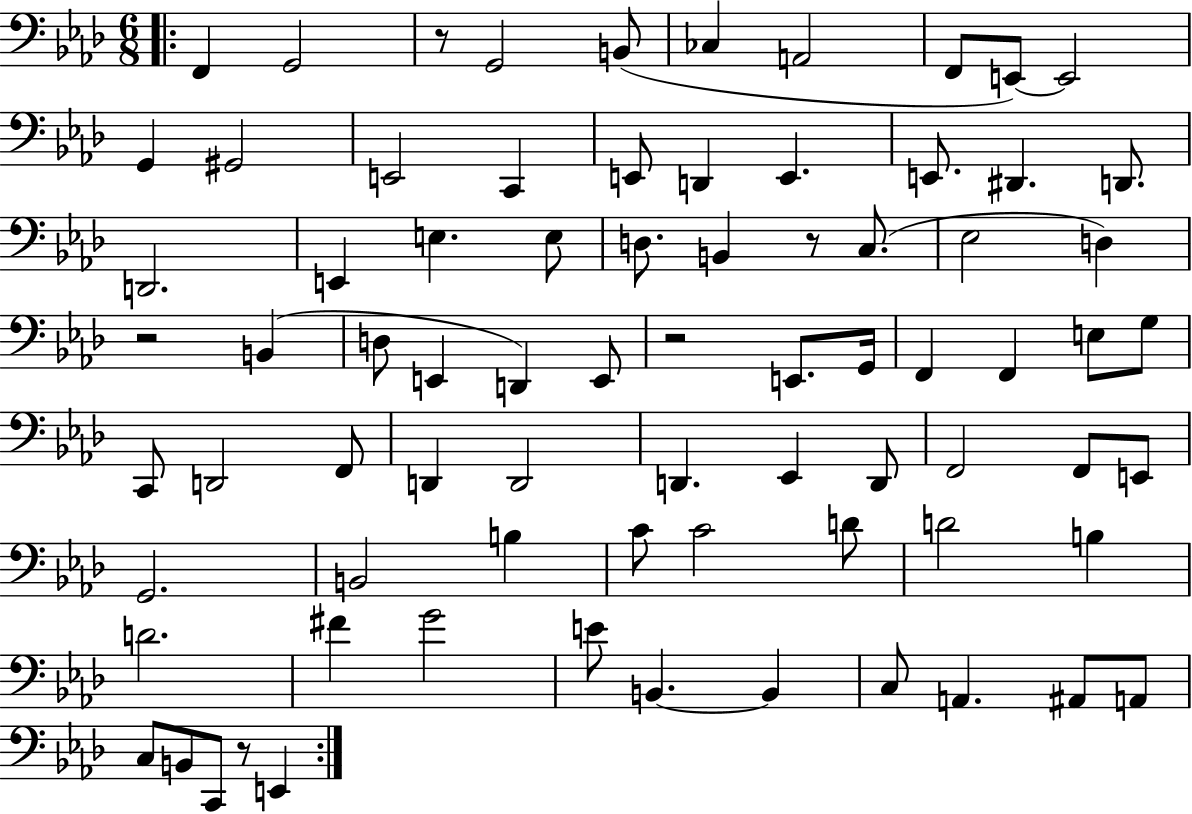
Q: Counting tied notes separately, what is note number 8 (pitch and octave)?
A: E2